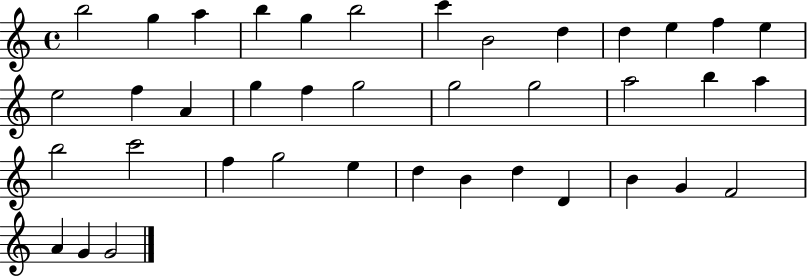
B5/h G5/q A5/q B5/q G5/q B5/h C6/q B4/h D5/q D5/q E5/q F5/q E5/q E5/h F5/q A4/q G5/q F5/q G5/h G5/h G5/h A5/h B5/q A5/q B5/h C6/h F5/q G5/h E5/q D5/q B4/q D5/q D4/q B4/q G4/q F4/h A4/q G4/q G4/h